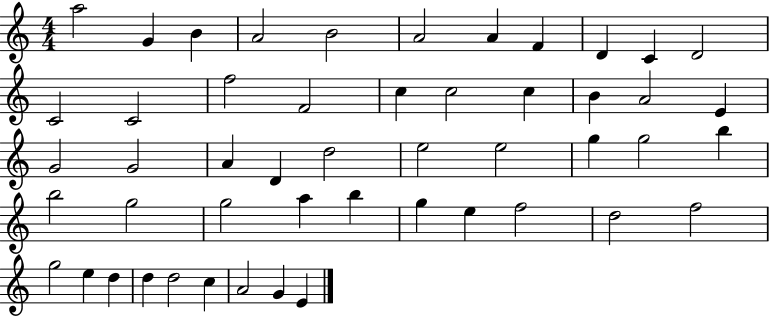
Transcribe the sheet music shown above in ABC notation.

X:1
T:
M:4/4
L:1/8
K:C
a4 G2 B2 | A4 B4 | A4 A2 F2 | D2 C2 D4 |
C4 C4 | f4 F4 | c2 c4 c2 | B2 A4 E2 |
G4 G4 | A2 D2 d4 | e4 e4 | g2 g4 b2 |
b4 g4 | g4 a2 b2 | g2 e2 f4 | d4 f4 |
g4 e2 d2 | d2 d4 c2 | A4 G2 E2 |]